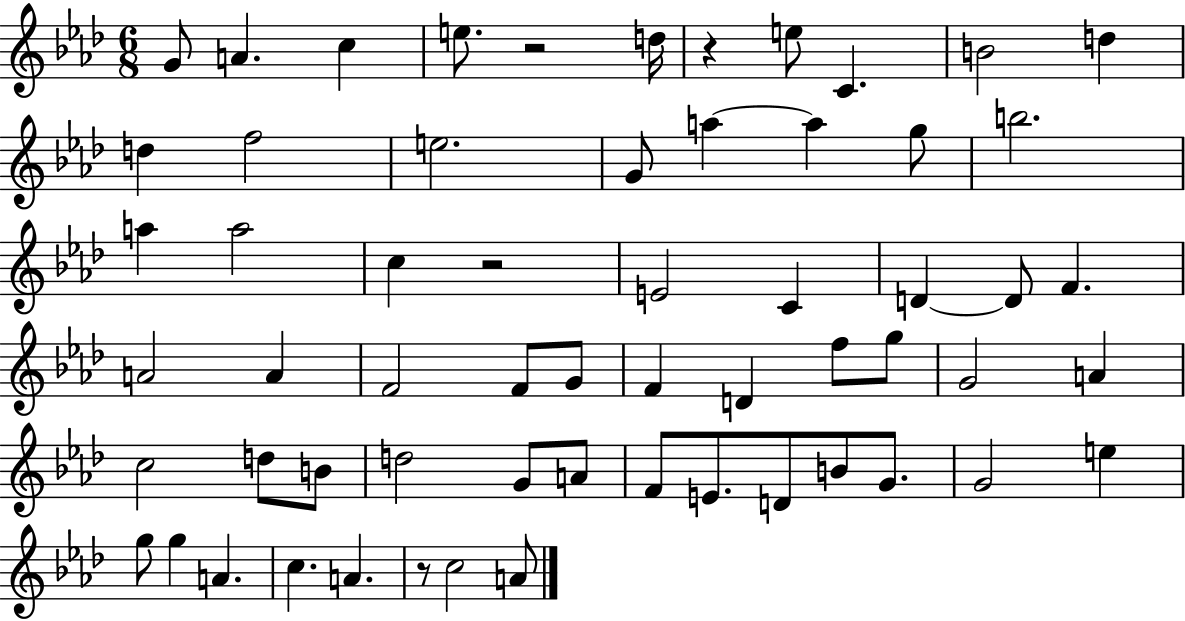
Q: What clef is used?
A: treble